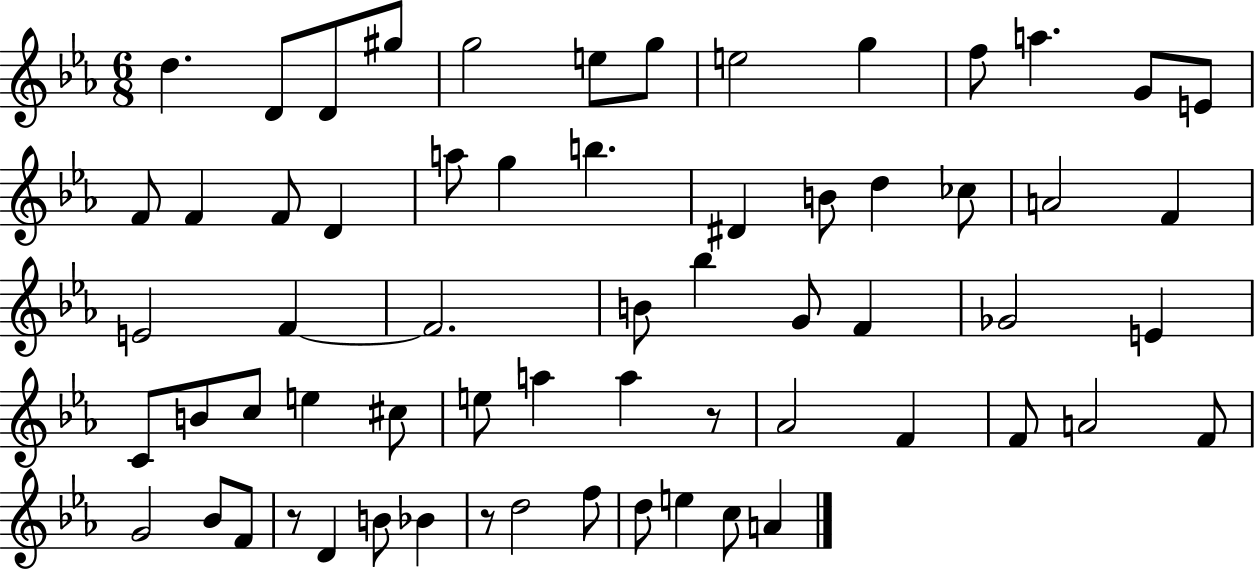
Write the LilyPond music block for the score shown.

{
  \clef treble
  \numericTimeSignature
  \time 6/8
  \key ees \major
  d''4. d'8 d'8 gis''8 | g''2 e''8 g''8 | e''2 g''4 | f''8 a''4. g'8 e'8 | \break f'8 f'4 f'8 d'4 | a''8 g''4 b''4. | dis'4 b'8 d''4 ces''8 | a'2 f'4 | \break e'2 f'4~ | f'2. | b'8 bes''4 g'8 f'4 | ges'2 e'4 | \break c'8 b'8 c''8 e''4 cis''8 | e''8 a''4 a''4 r8 | aes'2 f'4 | f'8 a'2 f'8 | \break g'2 bes'8 f'8 | r8 d'4 b'8 bes'4 | r8 d''2 f''8 | d''8 e''4 c''8 a'4 | \break \bar "|."
}